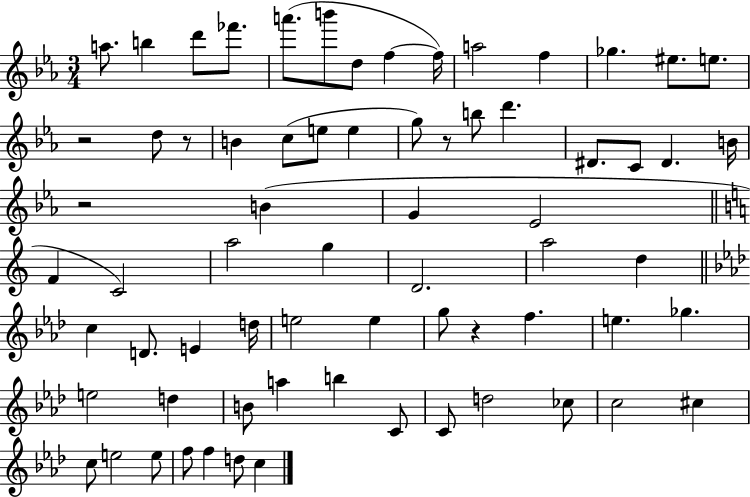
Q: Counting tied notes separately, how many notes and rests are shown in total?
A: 69